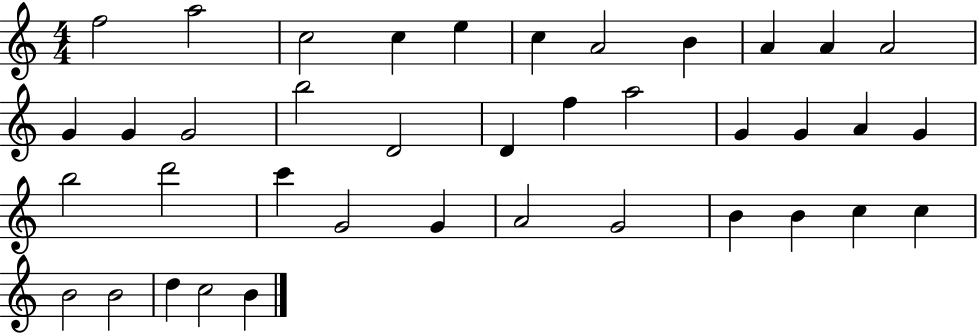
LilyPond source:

{
  \clef treble
  \numericTimeSignature
  \time 4/4
  \key c \major
  f''2 a''2 | c''2 c''4 e''4 | c''4 a'2 b'4 | a'4 a'4 a'2 | \break g'4 g'4 g'2 | b''2 d'2 | d'4 f''4 a''2 | g'4 g'4 a'4 g'4 | \break b''2 d'''2 | c'''4 g'2 g'4 | a'2 g'2 | b'4 b'4 c''4 c''4 | \break b'2 b'2 | d''4 c''2 b'4 | \bar "|."
}